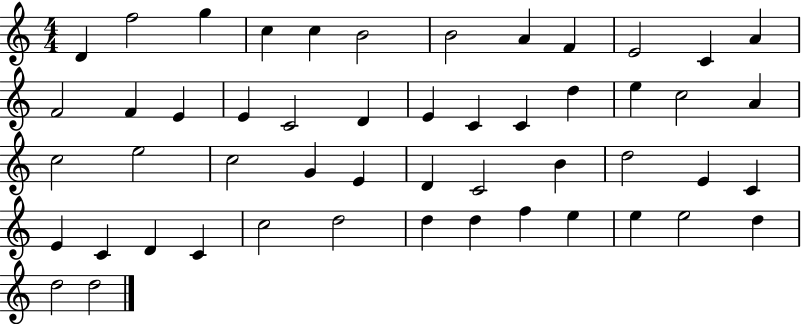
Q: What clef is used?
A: treble